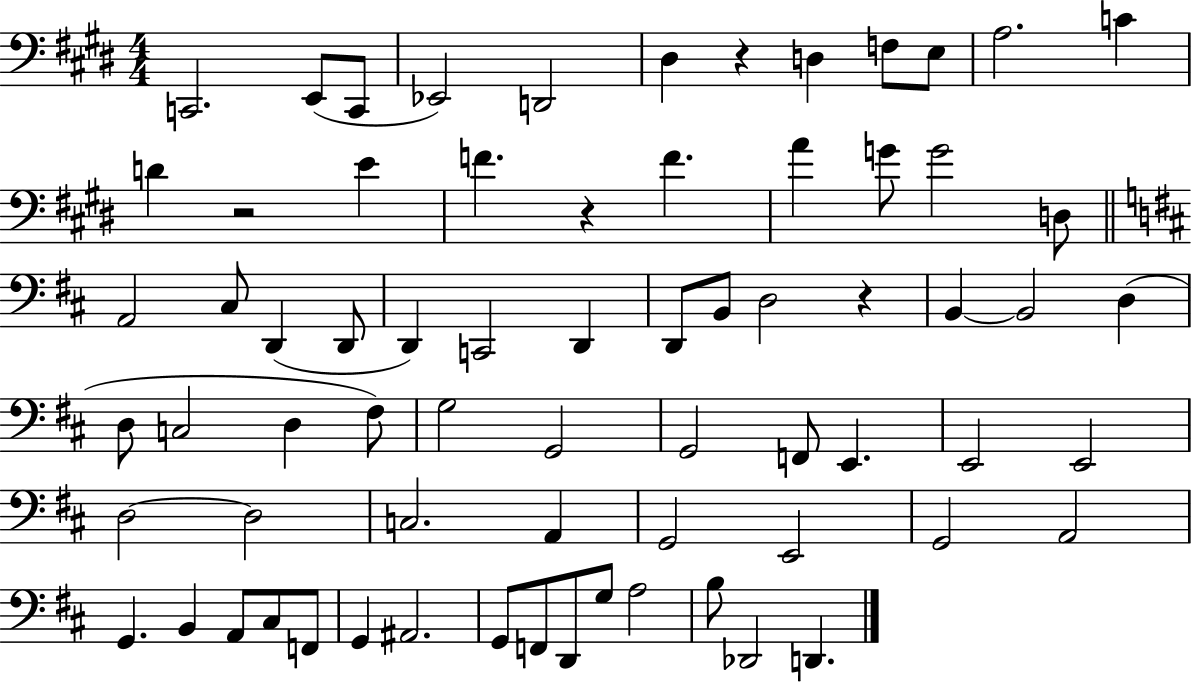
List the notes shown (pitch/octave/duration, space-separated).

C2/h. E2/e C2/e Eb2/h D2/h D#3/q R/q D3/q F3/e E3/e A3/h. C4/q D4/q R/h E4/q F4/q. R/q F4/q. A4/q G4/e G4/h D3/e A2/h C#3/e D2/q D2/e D2/q C2/h D2/q D2/e B2/e D3/h R/q B2/q B2/h D3/q D3/e C3/h D3/q F#3/e G3/h G2/h G2/h F2/e E2/q. E2/h E2/h D3/h D3/h C3/h. A2/q G2/h E2/h G2/h A2/h G2/q. B2/q A2/e C#3/e F2/e G2/q A#2/h. G2/e F2/e D2/e G3/e A3/h B3/e Db2/h D2/q.